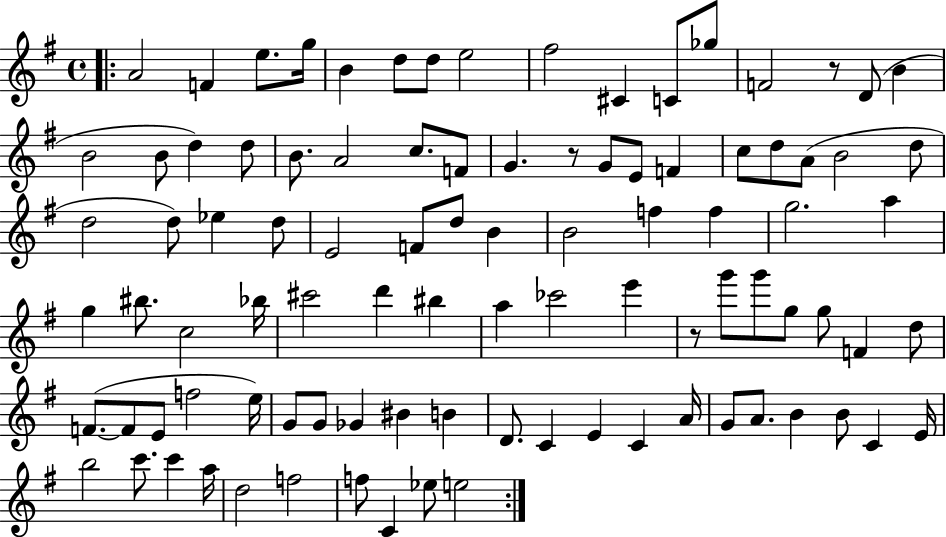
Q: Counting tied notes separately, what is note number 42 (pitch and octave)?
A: F5